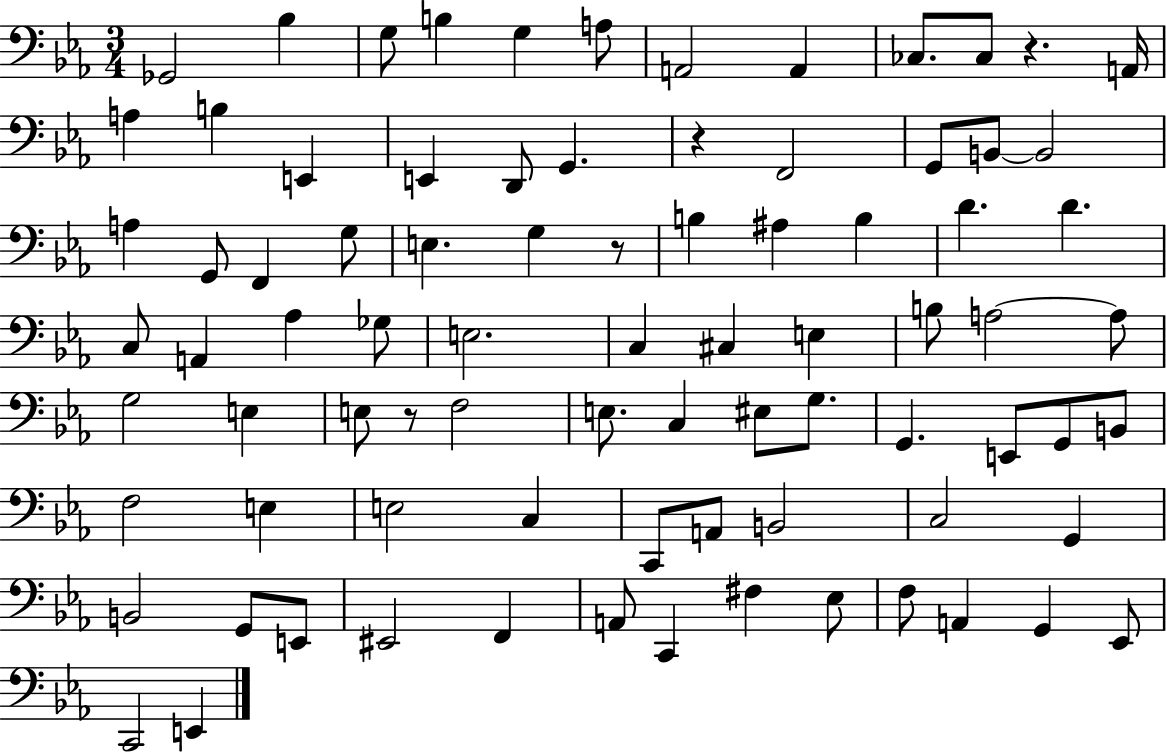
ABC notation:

X:1
T:
M:3/4
L:1/8
K:Eb clef=bass
_G,,4 B,2 | G, =B,2 G,2 =A, | =A,,4 =A,,2 | _C,3/2 _C, z3 =A,,/2 |
=A,2 =B,2 =E,,2 | =E,,2 D,, G,,3 | z2 F,,4 | G,, =B,,- =B,,4 |
=A,2 G,, F,,2 G, | =E,3 G,2 z | =B,2 ^A,2 =B,2 | D3 D3 |
C, =A,,2 _A,2 _G, | =E,6 | C,2 ^C,2 =E,2 | =B, =A,4- =A, |
G,4 =E,2 | =E, z F,4 | =E,3/2 C,2 ^E, G,3/2 | G,,3 =E,, G,, =B,, |
F,4 =E,2 | =E,4 C,2 | C,, =A,, =B,,4 | C,4 G,,2 |
=B,,4 G,, =E,, | ^E,,4 F,,2 | =A,, C,,2 ^F,2 E, | F, =A,,2 G,,2 E,, |
C,,4 =E,,2 |]